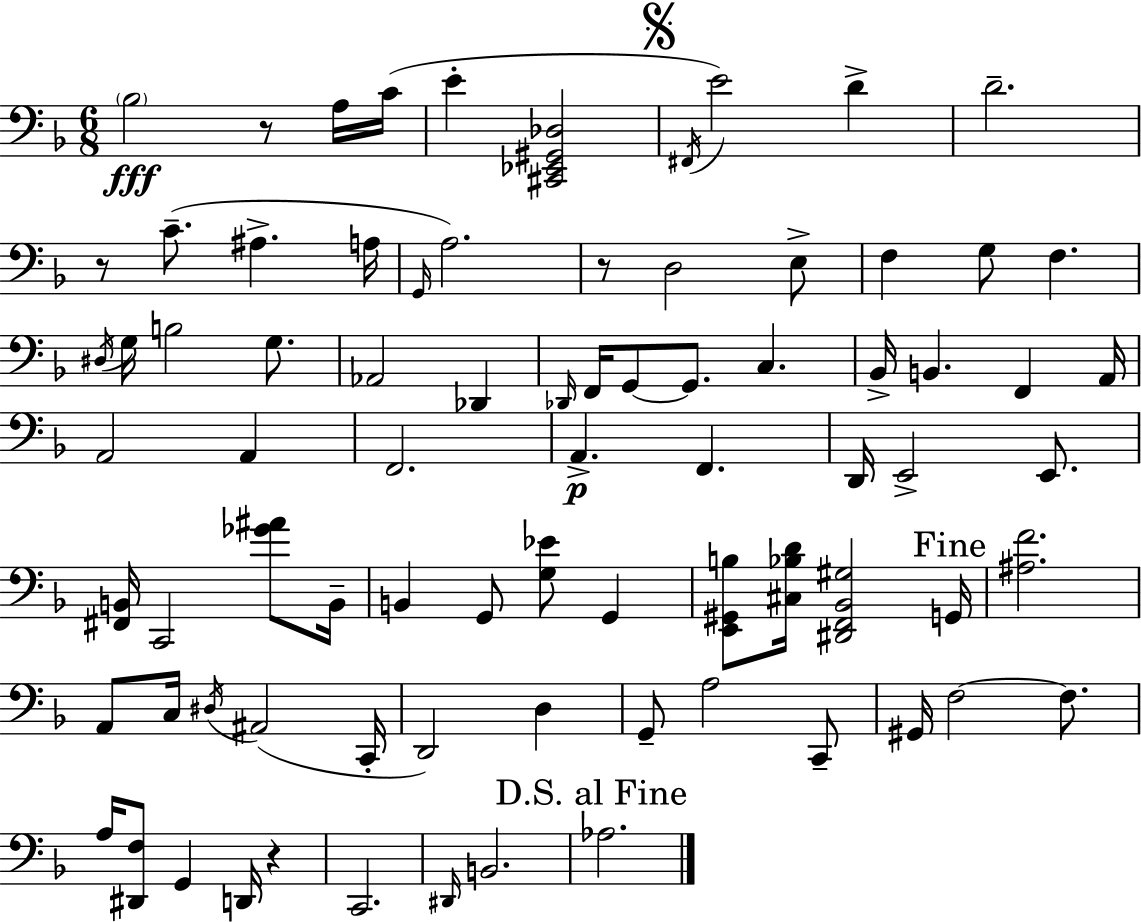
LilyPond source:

{
  \clef bass
  \numericTimeSignature
  \time 6/8
  \key d \minor
  \parenthesize bes2\fff r8 a16 c'16( | e'4-. <cis, ees, gis, des>2 | \mark \markup { \musicglyph "scripts.segno" } \acciaccatura { fis,16 }) e'2 d'4-> | d'2.-- | \break r8 c'8.--( ais4.-> a16 | \grace { g,16 } a2.) | r8 d2 e8-> | f4 g8 f4. | \break \acciaccatura { dis16 } g16 b2 g8. | aes,2 des,4 | \grace { des,16 } f,16 g,8~ g,8. c4. | bes,16-> b,4. f,4 a,16 | \break a,2 a,4 | f,2. | a,4.->\p f,4. | d,16 e,2-> e,8. | \break <fis, b,>16 c,2 <ges' ais'>8 b,16-- | b,4 g,8 <g ees'>8 g,4 | <e, gis, b>8 <cis bes d'>16 <dis, f, bes, gis>2 g,16 | \once \override Score.RehearsalMark.break-visibility = #begin-of-line-invisible \once \override Score.RehearsalMark.self-alignment-X = #RIGHT \mark "Fine" <ais f'>2. | \break a,8 c16 \acciaccatura { dis16 } ais,2( c,16-. | d,2) d4 | g,8-- a2 c,8-- | gis,16 f2~ f8. | \break a16 <dis, f>8 g,4 d,16 r4 | c,2. | \grace { dis,16 } b,2. | aes2. | \break \once \override Score.RehearsalMark.break-visibility = #begin-of-line-invisible \once \override Score.RehearsalMark.self-alignment-X = #RIGHT \mark "D.S. al Fine" \bar "|."
}